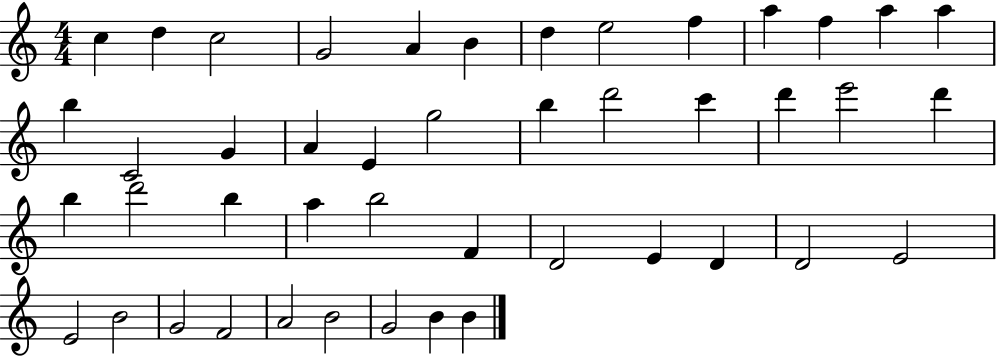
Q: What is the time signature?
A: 4/4